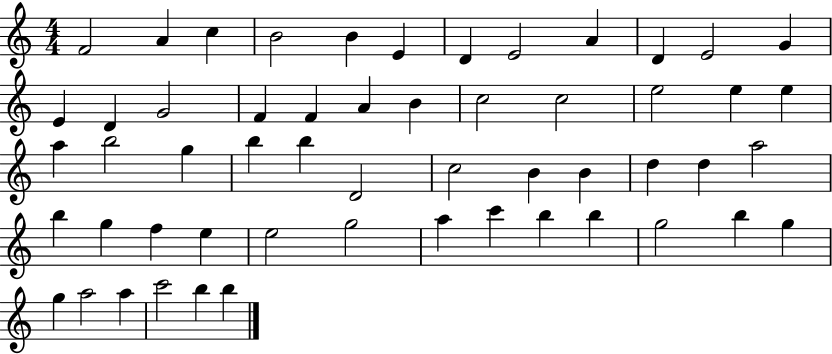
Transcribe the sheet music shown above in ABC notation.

X:1
T:
M:4/4
L:1/8
K:C
F4 A2 c2 | B4 B2 E2 | D2 E4 A2 | D2 E4 G2 |
E2 D2 G4 | F2 F2 A2 B2 | c4 c4 | e4 e2 e2 |
a2 b4 g2 | b2 b2 D4 | c4 B2 B2 | d2 d2 a4 |
b2 g2 f2 e2 | e4 g4 | a2 c'2 b2 b2 | g4 b2 g2 |
g2 a4 a2 | c'4 b2 b2 |]